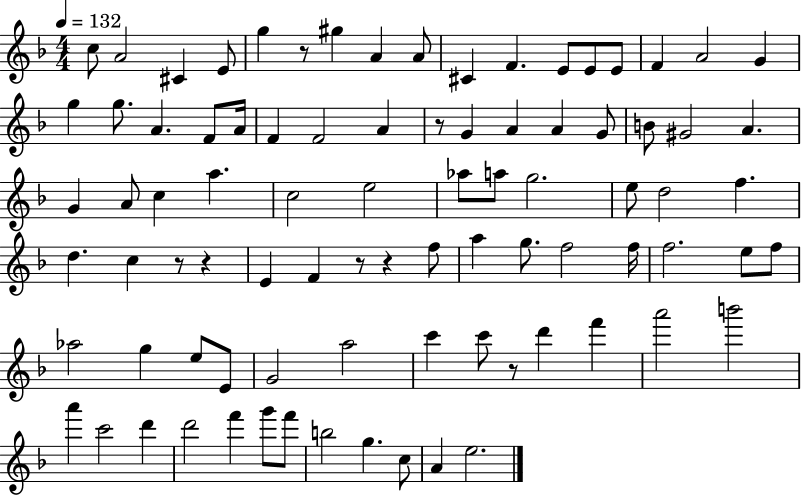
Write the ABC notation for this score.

X:1
T:
M:4/4
L:1/8
Q:1/4=132
K:F
c A4 ^C2 E | g2 z ^g2 A2 A | ^C2 F3 E E E | F2 A4 G2 |
g2 g3/2 A3 F A/2 | F2 F4 A2 | z G2 A2 A2 G | =B ^G4 A3 |
G2 A c2 a3 | c4 e4 | _a =a g6 | e d4 f3 |
d3 c2 z z2 | E2 F2 z z2 f | a2 g3/2 f4 f/2 | f6 e f |
_a4 g2 e E | G4 a4 | c'2 c' z d'2 f'2 | a'4 =b'4 |
a'2 c'4 d'2 | d'4 f'2 g' f' | =b4 g3 c | A2 e6 |]